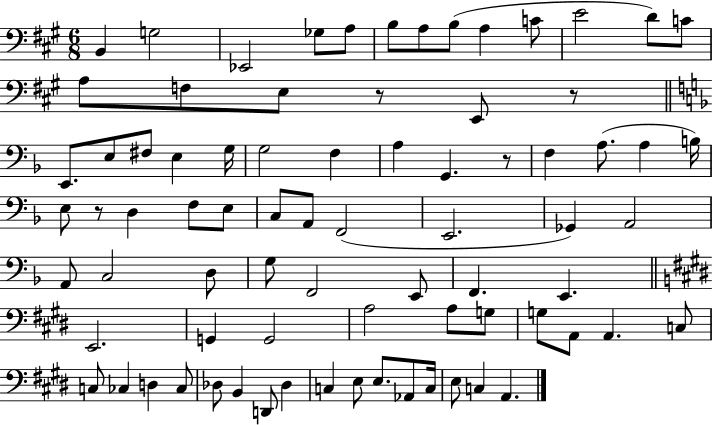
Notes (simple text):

B2/q G3/h Eb2/h Gb3/e A3/e B3/e A3/e B3/e A3/q C4/e E4/h D4/e C4/e A3/e F3/e E3/e R/e E2/e R/e E2/e. E3/e F#3/e E3/q G3/s G3/h F3/q A3/q G2/q. R/e F3/q A3/e. A3/q B3/s E3/e R/e D3/q F3/e E3/e C3/e A2/e F2/h E2/h. Gb2/q A2/h A2/e C3/h D3/e G3/e F2/h E2/e F2/q. E2/q. E2/h. G2/q G2/h A3/h A3/e G3/e G3/e A2/e A2/q. C3/e C3/e Cb3/q D3/q Cb3/e Db3/e B2/q D2/e Db3/q C3/q E3/e E3/e. Ab2/e C3/s E3/e C3/q A2/q.